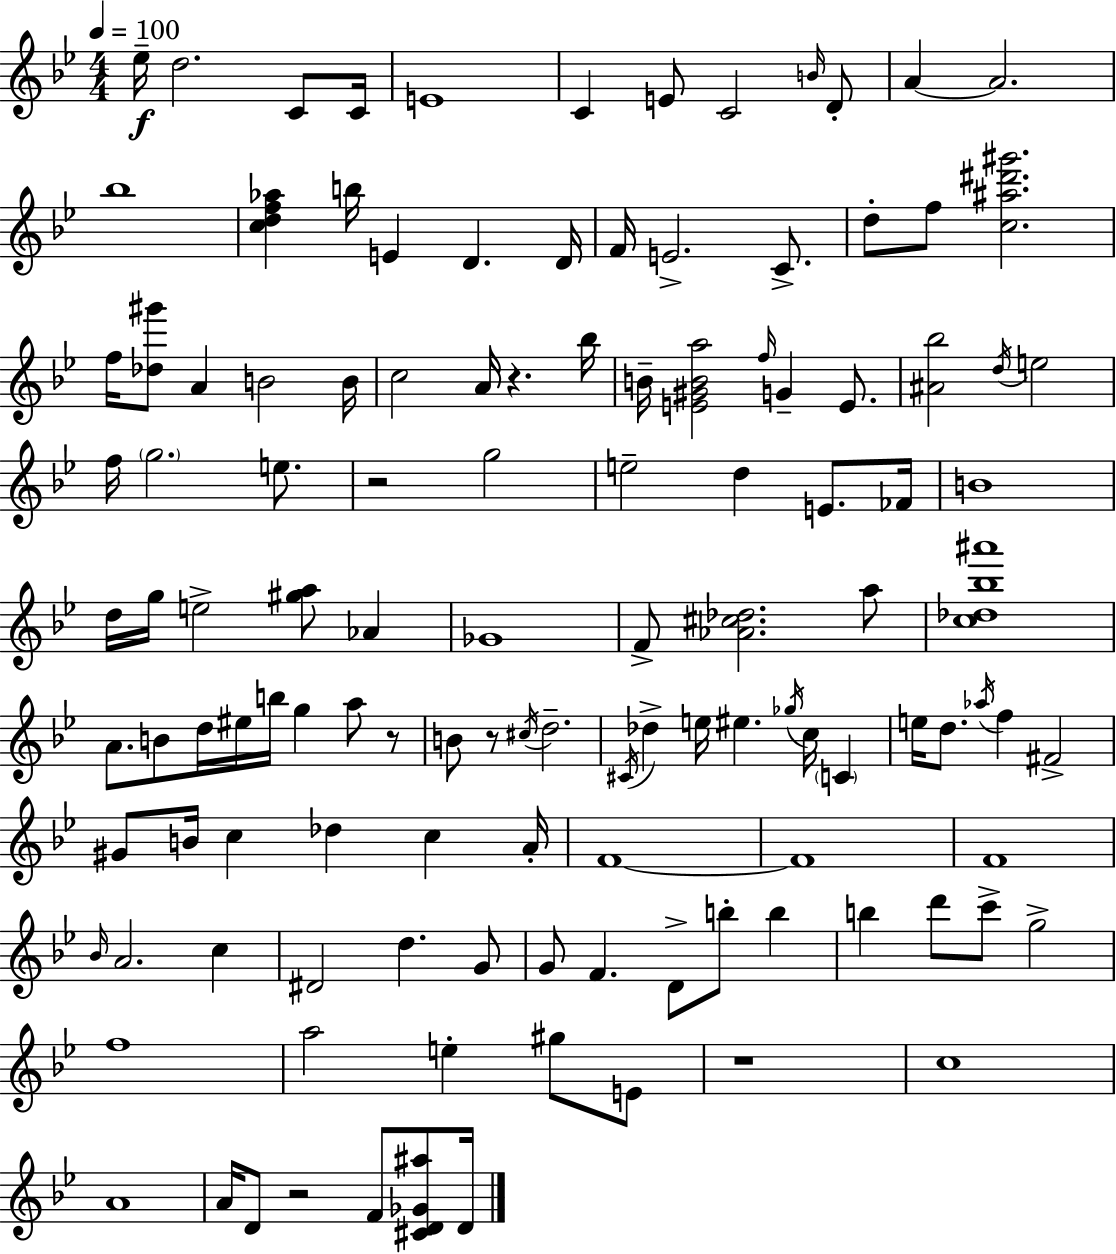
X:1
T:
M:4/4
L:1/8
Q:1/4=100
K:Gm
!f!!tenuto!e/2 d6 C C/2 | =E8 | C2 =E C4 {=B/2} .D | A2- A6 |
b8 | [cdf_a]2 =b/2 =E2 D3 D/2 | F/2 !accent!=E6 !accent!C3/2 | .d f [c^a^d'^g']6 |
f/2 [_d^g'] A2 =B4 =B/2 | c4 A/2 z3 b/2 | !tenuto!=B/2 [=E^G=Ba]4 {f/2} !tenuto!=G2 =E3/2 | [^Ab]4 {/d/2} =e4 |
f/2 g6 =e3/2 | z4 g4 | !tenuto!=e4 d2 =E3/2 _F/2 | =B8 |
d/2 g/2 !accent!=e4 [^ga] _A2 | _G8 | !accent!F [_A^c_d]6 =a | [c_db^a']8 |
A3/2 =B d/2 ^e/2 =b/2 g2 a z | =B z {/^c/2} !tenuto!d6 | {/^C/2} !accent!_d2 =e/2 ^e3 {/_g/2} =c/2 =C2 | =e/2 d3/2 {/_a/2} f2 !accent!^F4 |
^G =B/2 c2 _d2 c2 .A/2 | F8- | F8 | F8 |
{B/2} A6 c2 | ^D4 =d3 G | G F3 !accent!D .=b =b2 | =b2 d' !accent!c' !accent!g4 |
f8 | a4 .=e2 ^g =E | z8 | c8 |
A8 | A/2 D z4 F [^CD_G^a] D/2 |]